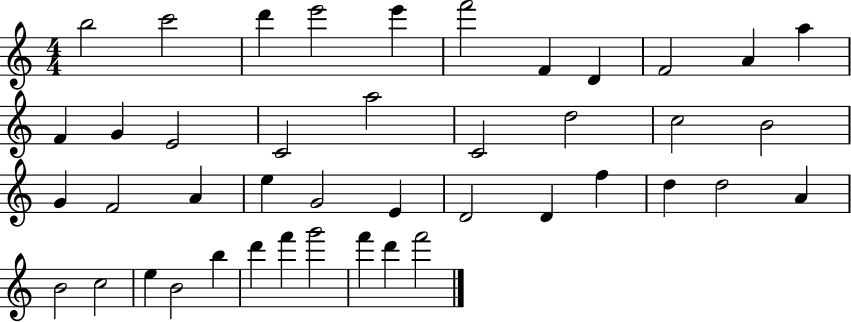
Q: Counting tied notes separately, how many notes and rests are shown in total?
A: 43